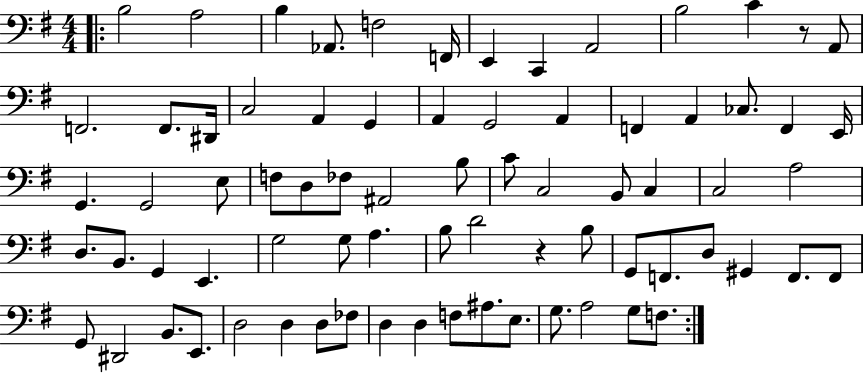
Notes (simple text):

B3/h A3/h B3/q Ab2/e. F3/h F2/s E2/q C2/q A2/h B3/h C4/q R/e A2/e F2/h. F2/e. D#2/s C3/h A2/q G2/q A2/q G2/h A2/q F2/q A2/q Cb3/e. F2/q E2/s G2/q. G2/h E3/e F3/e D3/e Fb3/e A#2/h B3/e C4/e C3/h B2/e C3/q C3/h A3/h D3/e. B2/e. G2/q E2/q. G3/h G3/e A3/q. B3/e D4/h R/q B3/e G2/e F2/e. D3/e G#2/q F2/e. F2/e G2/e D#2/h B2/e. E2/e. D3/h D3/q D3/e Fb3/e D3/q D3/q F3/e A#3/e. E3/e. G3/e. A3/h G3/e F3/e.